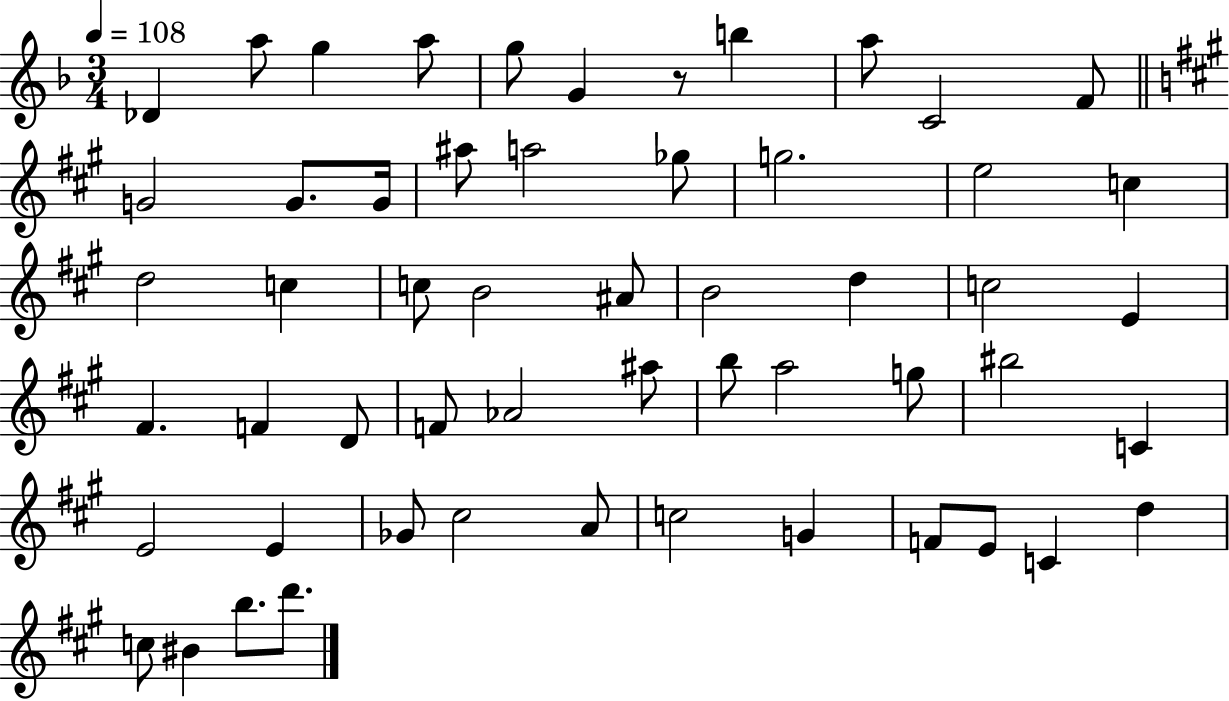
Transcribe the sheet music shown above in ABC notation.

X:1
T:
M:3/4
L:1/8
Q:1/4=108
K:F
_D2 a g2 a | g G2 z =b2 | a C4 F ||
K:A
=G4 =G3/2 =G/2 | ^a =a4 _g | =g6 | e4 =c2 |
d4 =c2 | =c B4 ^A | B4 d2 | =c4 E2 |
F3 =F2 D | =F _A4 ^a | b a4 =g | ^b4 =C2 |
E4 E2 | _G c4 A | =c4 =G2 | =F E =C2 d2 |
=c ^B2 =b3/2 d'3/2 |]